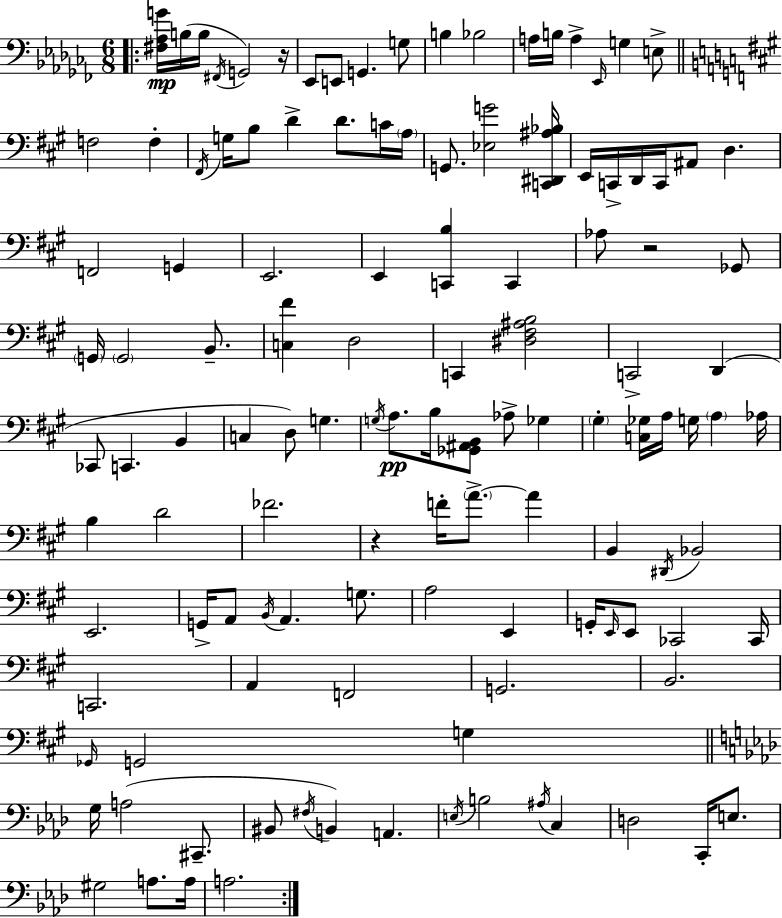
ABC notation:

X:1
T:
M:6/8
L:1/8
K:Abm clef=bass
|: !mp![^F,A,=G]/2 (=B,/2 =B,/2 {/^F,,/2} =G,,4) z/2 | E,, =E,, =G,,3 =G, | =B,2 _B,4 | =A,/2 =B,/2 !accent!=A,2 {E,,/2} =G,2 !accent!=E, ||
K:A clef=bass
=F,4 .=F,2 | {/F,,/2} =G,/2 B, !accent!D2 D3/2 =C/2 A,/2 | =G,,3/2 [_E,=G]4 [=C,,^D,,^A,_B,]/2 | E,,/2 !accent!=C,,/2 D,,/2 =C,,/2 ^A,, D,3 |
=F,,4 =G,,2 | E,,6 | E,,2 [=C,,B,]2 =C,,2 | _A, z4 _G,, |
=G,,/2 =G,,4 !tenuto!B,,3/2 | [=C,F]2 D,4 | =C,,2 [^D,F,^A,B,]4 | !accent!=C,,4 (D,,2 |
_C,, =C,,3 B,,2 | =C,2 D,) =G,3 | {/=G,/2} !pp!A,3/2 B,/2 [_G,,^A,,B,,] !accent!_A, _G,2 | .G,2 [=C,_G,]/2 A,/2 =G,/2 A,2 _A,/2 |
B,2 D4 | _F6 | z2 .=F/2 !accent!A3/2- A2 | B,,2 {/^D,,/2} _B,,4 |
E,,6 | !accent!=G,,/2 A,, {/B,,/2} A,,3 =G,3/2 | A,4 E,,2 | .=G,,/2 {E,,/2} E,, _C,,4 _C,,/2 |
=C,,6 | A,,2 =F,,4 | =G,,6 | B,,6 |
{_G,,/2} =G,,4 =G,2 ||
K:Ab clef=bass
G,/2 (=A,4 !tenuto!^C,,3/2 | ^B,, {/^F,/2} =B,,2) =A,,3 | {/=E,/2} =B,4 {/^A,/2} C,2 | =D,4 .C,,/2 =E,3/2 |
^G,4 =A,3/2 =A,/2 | =A,6 :|